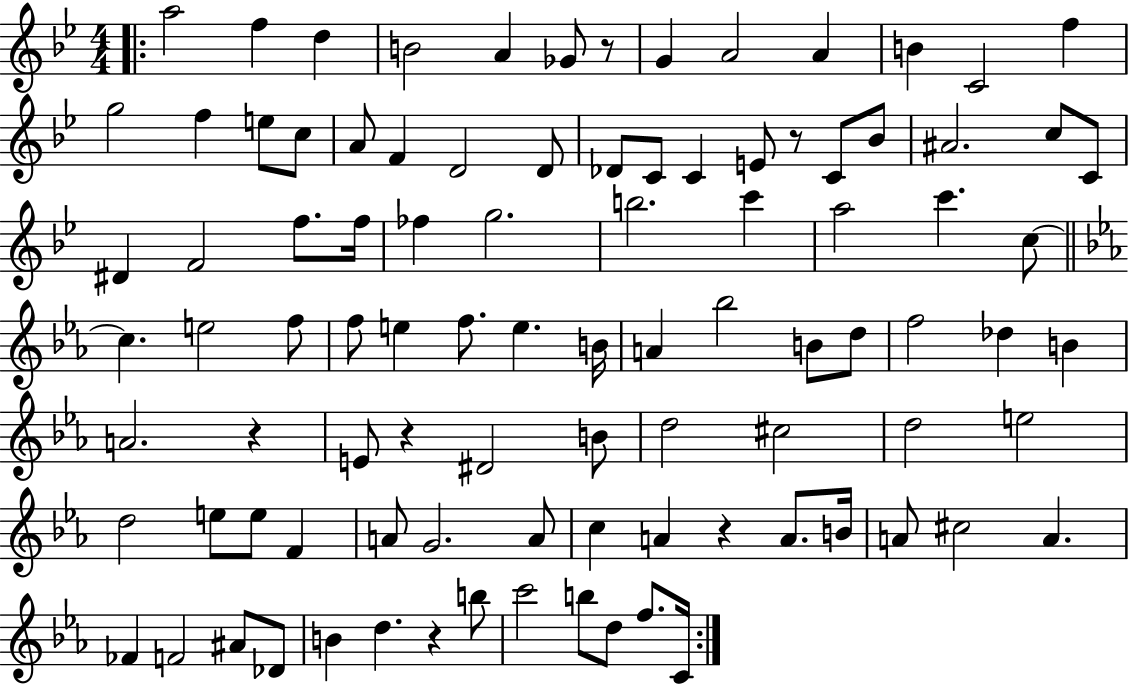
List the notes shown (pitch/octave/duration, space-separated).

A5/h F5/q D5/q B4/h A4/q Gb4/e R/e G4/q A4/h A4/q B4/q C4/h F5/q G5/h F5/q E5/e C5/e A4/e F4/q D4/h D4/e Db4/e C4/e C4/q E4/e R/e C4/e Bb4/e A#4/h. C5/e C4/e D#4/q F4/h F5/e. F5/s Fb5/q G5/h. B5/h. C6/q A5/h C6/q. C5/e C5/q. E5/h F5/e F5/e E5/q F5/e. E5/q. B4/s A4/q Bb5/h B4/e D5/e F5/h Db5/q B4/q A4/h. R/q E4/e R/q D#4/h B4/e D5/h C#5/h D5/h E5/h D5/h E5/e E5/e F4/q A4/e G4/h. A4/e C5/q A4/q R/q A4/e. B4/s A4/e C#5/h A4/q. Fb4/q F4/h A#4/e Db4/e B4/q D5/q. R/q B5/e C6/h B5/e D5/e F5/e. C4/s